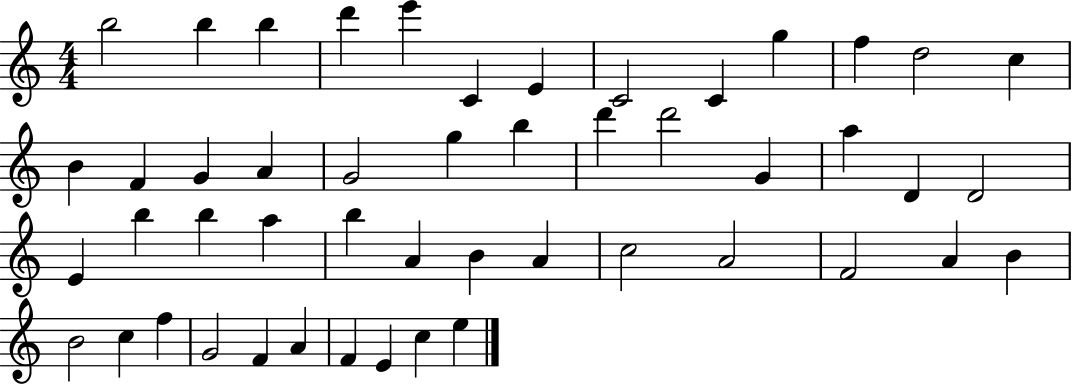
X:1
T:
M:4/4
L:1/8
K:C
b4 b2 b2 | d'2 e'2 C2 E2 | C4 C2 g2 | f2 d4 c2 |
B2 F2 G2 A2 | G4 g2 b2 | d'2 d'4 G2 | a2 D2 D4 |
E2 b2 b2 a2 | b2 A2 B2 A2 | c4 A4 | F4 A2 B2 |
B4 c2 f2 | G4 F2 A2 | F2 E2 c2 e2 |]